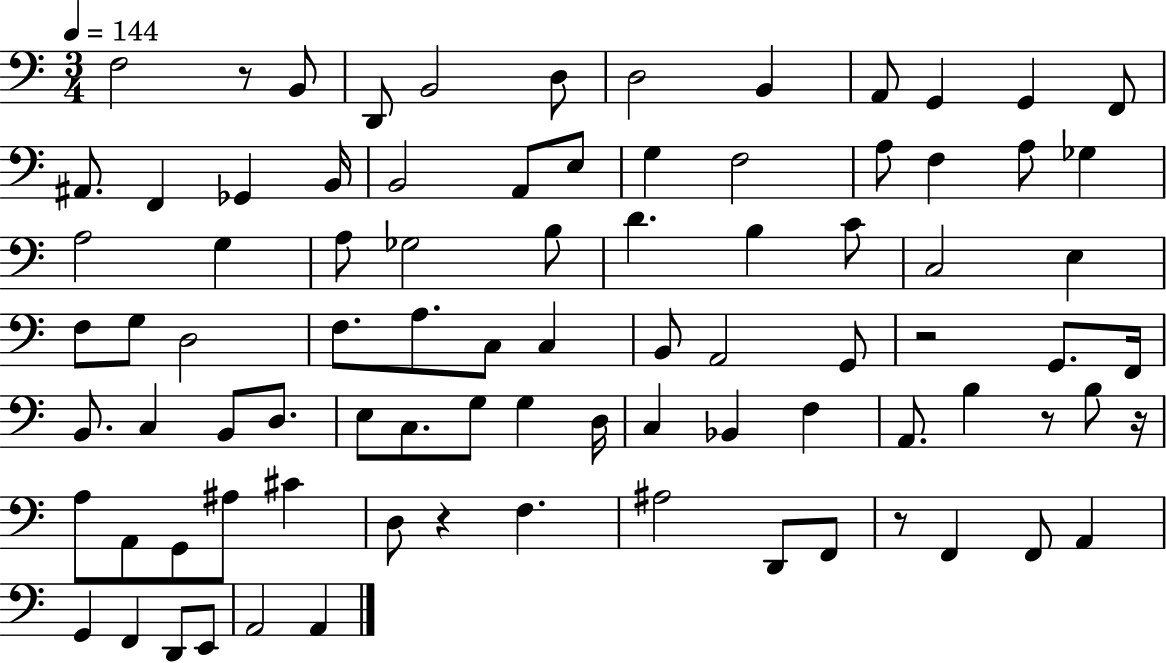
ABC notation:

X:1
T:
M:3/4
L:1/8
Q:1/4=144
K:C clef=bass
F,4 z B,, | D,, B,,4 D, | D,4 B,,2 | A,, G,,2 G,,2 F,, |
^A,,3/2 F,,2 _G,,2 B,,/2 | B,,4 A,, E, | G,2 F,4 | A, F,2 A, _G,2 |
A,4 G,2 | A, _G,4 B, | D3 B,2 C | C,4 E,2 |
F, G, D,4 | F,3/2 A,3/2 C, C,2 | B,, A,,4 G,, | z4 G,,3/2 F,,/2 |
B,,3/2 C,2 B,, D,3/2 | E, C,3/2 G, G,2 D,/2 | C,2 _B,,2 F,2 | A,,3/2 B,2 z B, z/2 |
A, A,, G,, ^A, ^C2 | D, z2 F,3 | ^A,4 D,, F,, | z F,,2 F,, A,,2 |
G,,2 F,,2 D,, E,, | A,,4 A,,2 |]